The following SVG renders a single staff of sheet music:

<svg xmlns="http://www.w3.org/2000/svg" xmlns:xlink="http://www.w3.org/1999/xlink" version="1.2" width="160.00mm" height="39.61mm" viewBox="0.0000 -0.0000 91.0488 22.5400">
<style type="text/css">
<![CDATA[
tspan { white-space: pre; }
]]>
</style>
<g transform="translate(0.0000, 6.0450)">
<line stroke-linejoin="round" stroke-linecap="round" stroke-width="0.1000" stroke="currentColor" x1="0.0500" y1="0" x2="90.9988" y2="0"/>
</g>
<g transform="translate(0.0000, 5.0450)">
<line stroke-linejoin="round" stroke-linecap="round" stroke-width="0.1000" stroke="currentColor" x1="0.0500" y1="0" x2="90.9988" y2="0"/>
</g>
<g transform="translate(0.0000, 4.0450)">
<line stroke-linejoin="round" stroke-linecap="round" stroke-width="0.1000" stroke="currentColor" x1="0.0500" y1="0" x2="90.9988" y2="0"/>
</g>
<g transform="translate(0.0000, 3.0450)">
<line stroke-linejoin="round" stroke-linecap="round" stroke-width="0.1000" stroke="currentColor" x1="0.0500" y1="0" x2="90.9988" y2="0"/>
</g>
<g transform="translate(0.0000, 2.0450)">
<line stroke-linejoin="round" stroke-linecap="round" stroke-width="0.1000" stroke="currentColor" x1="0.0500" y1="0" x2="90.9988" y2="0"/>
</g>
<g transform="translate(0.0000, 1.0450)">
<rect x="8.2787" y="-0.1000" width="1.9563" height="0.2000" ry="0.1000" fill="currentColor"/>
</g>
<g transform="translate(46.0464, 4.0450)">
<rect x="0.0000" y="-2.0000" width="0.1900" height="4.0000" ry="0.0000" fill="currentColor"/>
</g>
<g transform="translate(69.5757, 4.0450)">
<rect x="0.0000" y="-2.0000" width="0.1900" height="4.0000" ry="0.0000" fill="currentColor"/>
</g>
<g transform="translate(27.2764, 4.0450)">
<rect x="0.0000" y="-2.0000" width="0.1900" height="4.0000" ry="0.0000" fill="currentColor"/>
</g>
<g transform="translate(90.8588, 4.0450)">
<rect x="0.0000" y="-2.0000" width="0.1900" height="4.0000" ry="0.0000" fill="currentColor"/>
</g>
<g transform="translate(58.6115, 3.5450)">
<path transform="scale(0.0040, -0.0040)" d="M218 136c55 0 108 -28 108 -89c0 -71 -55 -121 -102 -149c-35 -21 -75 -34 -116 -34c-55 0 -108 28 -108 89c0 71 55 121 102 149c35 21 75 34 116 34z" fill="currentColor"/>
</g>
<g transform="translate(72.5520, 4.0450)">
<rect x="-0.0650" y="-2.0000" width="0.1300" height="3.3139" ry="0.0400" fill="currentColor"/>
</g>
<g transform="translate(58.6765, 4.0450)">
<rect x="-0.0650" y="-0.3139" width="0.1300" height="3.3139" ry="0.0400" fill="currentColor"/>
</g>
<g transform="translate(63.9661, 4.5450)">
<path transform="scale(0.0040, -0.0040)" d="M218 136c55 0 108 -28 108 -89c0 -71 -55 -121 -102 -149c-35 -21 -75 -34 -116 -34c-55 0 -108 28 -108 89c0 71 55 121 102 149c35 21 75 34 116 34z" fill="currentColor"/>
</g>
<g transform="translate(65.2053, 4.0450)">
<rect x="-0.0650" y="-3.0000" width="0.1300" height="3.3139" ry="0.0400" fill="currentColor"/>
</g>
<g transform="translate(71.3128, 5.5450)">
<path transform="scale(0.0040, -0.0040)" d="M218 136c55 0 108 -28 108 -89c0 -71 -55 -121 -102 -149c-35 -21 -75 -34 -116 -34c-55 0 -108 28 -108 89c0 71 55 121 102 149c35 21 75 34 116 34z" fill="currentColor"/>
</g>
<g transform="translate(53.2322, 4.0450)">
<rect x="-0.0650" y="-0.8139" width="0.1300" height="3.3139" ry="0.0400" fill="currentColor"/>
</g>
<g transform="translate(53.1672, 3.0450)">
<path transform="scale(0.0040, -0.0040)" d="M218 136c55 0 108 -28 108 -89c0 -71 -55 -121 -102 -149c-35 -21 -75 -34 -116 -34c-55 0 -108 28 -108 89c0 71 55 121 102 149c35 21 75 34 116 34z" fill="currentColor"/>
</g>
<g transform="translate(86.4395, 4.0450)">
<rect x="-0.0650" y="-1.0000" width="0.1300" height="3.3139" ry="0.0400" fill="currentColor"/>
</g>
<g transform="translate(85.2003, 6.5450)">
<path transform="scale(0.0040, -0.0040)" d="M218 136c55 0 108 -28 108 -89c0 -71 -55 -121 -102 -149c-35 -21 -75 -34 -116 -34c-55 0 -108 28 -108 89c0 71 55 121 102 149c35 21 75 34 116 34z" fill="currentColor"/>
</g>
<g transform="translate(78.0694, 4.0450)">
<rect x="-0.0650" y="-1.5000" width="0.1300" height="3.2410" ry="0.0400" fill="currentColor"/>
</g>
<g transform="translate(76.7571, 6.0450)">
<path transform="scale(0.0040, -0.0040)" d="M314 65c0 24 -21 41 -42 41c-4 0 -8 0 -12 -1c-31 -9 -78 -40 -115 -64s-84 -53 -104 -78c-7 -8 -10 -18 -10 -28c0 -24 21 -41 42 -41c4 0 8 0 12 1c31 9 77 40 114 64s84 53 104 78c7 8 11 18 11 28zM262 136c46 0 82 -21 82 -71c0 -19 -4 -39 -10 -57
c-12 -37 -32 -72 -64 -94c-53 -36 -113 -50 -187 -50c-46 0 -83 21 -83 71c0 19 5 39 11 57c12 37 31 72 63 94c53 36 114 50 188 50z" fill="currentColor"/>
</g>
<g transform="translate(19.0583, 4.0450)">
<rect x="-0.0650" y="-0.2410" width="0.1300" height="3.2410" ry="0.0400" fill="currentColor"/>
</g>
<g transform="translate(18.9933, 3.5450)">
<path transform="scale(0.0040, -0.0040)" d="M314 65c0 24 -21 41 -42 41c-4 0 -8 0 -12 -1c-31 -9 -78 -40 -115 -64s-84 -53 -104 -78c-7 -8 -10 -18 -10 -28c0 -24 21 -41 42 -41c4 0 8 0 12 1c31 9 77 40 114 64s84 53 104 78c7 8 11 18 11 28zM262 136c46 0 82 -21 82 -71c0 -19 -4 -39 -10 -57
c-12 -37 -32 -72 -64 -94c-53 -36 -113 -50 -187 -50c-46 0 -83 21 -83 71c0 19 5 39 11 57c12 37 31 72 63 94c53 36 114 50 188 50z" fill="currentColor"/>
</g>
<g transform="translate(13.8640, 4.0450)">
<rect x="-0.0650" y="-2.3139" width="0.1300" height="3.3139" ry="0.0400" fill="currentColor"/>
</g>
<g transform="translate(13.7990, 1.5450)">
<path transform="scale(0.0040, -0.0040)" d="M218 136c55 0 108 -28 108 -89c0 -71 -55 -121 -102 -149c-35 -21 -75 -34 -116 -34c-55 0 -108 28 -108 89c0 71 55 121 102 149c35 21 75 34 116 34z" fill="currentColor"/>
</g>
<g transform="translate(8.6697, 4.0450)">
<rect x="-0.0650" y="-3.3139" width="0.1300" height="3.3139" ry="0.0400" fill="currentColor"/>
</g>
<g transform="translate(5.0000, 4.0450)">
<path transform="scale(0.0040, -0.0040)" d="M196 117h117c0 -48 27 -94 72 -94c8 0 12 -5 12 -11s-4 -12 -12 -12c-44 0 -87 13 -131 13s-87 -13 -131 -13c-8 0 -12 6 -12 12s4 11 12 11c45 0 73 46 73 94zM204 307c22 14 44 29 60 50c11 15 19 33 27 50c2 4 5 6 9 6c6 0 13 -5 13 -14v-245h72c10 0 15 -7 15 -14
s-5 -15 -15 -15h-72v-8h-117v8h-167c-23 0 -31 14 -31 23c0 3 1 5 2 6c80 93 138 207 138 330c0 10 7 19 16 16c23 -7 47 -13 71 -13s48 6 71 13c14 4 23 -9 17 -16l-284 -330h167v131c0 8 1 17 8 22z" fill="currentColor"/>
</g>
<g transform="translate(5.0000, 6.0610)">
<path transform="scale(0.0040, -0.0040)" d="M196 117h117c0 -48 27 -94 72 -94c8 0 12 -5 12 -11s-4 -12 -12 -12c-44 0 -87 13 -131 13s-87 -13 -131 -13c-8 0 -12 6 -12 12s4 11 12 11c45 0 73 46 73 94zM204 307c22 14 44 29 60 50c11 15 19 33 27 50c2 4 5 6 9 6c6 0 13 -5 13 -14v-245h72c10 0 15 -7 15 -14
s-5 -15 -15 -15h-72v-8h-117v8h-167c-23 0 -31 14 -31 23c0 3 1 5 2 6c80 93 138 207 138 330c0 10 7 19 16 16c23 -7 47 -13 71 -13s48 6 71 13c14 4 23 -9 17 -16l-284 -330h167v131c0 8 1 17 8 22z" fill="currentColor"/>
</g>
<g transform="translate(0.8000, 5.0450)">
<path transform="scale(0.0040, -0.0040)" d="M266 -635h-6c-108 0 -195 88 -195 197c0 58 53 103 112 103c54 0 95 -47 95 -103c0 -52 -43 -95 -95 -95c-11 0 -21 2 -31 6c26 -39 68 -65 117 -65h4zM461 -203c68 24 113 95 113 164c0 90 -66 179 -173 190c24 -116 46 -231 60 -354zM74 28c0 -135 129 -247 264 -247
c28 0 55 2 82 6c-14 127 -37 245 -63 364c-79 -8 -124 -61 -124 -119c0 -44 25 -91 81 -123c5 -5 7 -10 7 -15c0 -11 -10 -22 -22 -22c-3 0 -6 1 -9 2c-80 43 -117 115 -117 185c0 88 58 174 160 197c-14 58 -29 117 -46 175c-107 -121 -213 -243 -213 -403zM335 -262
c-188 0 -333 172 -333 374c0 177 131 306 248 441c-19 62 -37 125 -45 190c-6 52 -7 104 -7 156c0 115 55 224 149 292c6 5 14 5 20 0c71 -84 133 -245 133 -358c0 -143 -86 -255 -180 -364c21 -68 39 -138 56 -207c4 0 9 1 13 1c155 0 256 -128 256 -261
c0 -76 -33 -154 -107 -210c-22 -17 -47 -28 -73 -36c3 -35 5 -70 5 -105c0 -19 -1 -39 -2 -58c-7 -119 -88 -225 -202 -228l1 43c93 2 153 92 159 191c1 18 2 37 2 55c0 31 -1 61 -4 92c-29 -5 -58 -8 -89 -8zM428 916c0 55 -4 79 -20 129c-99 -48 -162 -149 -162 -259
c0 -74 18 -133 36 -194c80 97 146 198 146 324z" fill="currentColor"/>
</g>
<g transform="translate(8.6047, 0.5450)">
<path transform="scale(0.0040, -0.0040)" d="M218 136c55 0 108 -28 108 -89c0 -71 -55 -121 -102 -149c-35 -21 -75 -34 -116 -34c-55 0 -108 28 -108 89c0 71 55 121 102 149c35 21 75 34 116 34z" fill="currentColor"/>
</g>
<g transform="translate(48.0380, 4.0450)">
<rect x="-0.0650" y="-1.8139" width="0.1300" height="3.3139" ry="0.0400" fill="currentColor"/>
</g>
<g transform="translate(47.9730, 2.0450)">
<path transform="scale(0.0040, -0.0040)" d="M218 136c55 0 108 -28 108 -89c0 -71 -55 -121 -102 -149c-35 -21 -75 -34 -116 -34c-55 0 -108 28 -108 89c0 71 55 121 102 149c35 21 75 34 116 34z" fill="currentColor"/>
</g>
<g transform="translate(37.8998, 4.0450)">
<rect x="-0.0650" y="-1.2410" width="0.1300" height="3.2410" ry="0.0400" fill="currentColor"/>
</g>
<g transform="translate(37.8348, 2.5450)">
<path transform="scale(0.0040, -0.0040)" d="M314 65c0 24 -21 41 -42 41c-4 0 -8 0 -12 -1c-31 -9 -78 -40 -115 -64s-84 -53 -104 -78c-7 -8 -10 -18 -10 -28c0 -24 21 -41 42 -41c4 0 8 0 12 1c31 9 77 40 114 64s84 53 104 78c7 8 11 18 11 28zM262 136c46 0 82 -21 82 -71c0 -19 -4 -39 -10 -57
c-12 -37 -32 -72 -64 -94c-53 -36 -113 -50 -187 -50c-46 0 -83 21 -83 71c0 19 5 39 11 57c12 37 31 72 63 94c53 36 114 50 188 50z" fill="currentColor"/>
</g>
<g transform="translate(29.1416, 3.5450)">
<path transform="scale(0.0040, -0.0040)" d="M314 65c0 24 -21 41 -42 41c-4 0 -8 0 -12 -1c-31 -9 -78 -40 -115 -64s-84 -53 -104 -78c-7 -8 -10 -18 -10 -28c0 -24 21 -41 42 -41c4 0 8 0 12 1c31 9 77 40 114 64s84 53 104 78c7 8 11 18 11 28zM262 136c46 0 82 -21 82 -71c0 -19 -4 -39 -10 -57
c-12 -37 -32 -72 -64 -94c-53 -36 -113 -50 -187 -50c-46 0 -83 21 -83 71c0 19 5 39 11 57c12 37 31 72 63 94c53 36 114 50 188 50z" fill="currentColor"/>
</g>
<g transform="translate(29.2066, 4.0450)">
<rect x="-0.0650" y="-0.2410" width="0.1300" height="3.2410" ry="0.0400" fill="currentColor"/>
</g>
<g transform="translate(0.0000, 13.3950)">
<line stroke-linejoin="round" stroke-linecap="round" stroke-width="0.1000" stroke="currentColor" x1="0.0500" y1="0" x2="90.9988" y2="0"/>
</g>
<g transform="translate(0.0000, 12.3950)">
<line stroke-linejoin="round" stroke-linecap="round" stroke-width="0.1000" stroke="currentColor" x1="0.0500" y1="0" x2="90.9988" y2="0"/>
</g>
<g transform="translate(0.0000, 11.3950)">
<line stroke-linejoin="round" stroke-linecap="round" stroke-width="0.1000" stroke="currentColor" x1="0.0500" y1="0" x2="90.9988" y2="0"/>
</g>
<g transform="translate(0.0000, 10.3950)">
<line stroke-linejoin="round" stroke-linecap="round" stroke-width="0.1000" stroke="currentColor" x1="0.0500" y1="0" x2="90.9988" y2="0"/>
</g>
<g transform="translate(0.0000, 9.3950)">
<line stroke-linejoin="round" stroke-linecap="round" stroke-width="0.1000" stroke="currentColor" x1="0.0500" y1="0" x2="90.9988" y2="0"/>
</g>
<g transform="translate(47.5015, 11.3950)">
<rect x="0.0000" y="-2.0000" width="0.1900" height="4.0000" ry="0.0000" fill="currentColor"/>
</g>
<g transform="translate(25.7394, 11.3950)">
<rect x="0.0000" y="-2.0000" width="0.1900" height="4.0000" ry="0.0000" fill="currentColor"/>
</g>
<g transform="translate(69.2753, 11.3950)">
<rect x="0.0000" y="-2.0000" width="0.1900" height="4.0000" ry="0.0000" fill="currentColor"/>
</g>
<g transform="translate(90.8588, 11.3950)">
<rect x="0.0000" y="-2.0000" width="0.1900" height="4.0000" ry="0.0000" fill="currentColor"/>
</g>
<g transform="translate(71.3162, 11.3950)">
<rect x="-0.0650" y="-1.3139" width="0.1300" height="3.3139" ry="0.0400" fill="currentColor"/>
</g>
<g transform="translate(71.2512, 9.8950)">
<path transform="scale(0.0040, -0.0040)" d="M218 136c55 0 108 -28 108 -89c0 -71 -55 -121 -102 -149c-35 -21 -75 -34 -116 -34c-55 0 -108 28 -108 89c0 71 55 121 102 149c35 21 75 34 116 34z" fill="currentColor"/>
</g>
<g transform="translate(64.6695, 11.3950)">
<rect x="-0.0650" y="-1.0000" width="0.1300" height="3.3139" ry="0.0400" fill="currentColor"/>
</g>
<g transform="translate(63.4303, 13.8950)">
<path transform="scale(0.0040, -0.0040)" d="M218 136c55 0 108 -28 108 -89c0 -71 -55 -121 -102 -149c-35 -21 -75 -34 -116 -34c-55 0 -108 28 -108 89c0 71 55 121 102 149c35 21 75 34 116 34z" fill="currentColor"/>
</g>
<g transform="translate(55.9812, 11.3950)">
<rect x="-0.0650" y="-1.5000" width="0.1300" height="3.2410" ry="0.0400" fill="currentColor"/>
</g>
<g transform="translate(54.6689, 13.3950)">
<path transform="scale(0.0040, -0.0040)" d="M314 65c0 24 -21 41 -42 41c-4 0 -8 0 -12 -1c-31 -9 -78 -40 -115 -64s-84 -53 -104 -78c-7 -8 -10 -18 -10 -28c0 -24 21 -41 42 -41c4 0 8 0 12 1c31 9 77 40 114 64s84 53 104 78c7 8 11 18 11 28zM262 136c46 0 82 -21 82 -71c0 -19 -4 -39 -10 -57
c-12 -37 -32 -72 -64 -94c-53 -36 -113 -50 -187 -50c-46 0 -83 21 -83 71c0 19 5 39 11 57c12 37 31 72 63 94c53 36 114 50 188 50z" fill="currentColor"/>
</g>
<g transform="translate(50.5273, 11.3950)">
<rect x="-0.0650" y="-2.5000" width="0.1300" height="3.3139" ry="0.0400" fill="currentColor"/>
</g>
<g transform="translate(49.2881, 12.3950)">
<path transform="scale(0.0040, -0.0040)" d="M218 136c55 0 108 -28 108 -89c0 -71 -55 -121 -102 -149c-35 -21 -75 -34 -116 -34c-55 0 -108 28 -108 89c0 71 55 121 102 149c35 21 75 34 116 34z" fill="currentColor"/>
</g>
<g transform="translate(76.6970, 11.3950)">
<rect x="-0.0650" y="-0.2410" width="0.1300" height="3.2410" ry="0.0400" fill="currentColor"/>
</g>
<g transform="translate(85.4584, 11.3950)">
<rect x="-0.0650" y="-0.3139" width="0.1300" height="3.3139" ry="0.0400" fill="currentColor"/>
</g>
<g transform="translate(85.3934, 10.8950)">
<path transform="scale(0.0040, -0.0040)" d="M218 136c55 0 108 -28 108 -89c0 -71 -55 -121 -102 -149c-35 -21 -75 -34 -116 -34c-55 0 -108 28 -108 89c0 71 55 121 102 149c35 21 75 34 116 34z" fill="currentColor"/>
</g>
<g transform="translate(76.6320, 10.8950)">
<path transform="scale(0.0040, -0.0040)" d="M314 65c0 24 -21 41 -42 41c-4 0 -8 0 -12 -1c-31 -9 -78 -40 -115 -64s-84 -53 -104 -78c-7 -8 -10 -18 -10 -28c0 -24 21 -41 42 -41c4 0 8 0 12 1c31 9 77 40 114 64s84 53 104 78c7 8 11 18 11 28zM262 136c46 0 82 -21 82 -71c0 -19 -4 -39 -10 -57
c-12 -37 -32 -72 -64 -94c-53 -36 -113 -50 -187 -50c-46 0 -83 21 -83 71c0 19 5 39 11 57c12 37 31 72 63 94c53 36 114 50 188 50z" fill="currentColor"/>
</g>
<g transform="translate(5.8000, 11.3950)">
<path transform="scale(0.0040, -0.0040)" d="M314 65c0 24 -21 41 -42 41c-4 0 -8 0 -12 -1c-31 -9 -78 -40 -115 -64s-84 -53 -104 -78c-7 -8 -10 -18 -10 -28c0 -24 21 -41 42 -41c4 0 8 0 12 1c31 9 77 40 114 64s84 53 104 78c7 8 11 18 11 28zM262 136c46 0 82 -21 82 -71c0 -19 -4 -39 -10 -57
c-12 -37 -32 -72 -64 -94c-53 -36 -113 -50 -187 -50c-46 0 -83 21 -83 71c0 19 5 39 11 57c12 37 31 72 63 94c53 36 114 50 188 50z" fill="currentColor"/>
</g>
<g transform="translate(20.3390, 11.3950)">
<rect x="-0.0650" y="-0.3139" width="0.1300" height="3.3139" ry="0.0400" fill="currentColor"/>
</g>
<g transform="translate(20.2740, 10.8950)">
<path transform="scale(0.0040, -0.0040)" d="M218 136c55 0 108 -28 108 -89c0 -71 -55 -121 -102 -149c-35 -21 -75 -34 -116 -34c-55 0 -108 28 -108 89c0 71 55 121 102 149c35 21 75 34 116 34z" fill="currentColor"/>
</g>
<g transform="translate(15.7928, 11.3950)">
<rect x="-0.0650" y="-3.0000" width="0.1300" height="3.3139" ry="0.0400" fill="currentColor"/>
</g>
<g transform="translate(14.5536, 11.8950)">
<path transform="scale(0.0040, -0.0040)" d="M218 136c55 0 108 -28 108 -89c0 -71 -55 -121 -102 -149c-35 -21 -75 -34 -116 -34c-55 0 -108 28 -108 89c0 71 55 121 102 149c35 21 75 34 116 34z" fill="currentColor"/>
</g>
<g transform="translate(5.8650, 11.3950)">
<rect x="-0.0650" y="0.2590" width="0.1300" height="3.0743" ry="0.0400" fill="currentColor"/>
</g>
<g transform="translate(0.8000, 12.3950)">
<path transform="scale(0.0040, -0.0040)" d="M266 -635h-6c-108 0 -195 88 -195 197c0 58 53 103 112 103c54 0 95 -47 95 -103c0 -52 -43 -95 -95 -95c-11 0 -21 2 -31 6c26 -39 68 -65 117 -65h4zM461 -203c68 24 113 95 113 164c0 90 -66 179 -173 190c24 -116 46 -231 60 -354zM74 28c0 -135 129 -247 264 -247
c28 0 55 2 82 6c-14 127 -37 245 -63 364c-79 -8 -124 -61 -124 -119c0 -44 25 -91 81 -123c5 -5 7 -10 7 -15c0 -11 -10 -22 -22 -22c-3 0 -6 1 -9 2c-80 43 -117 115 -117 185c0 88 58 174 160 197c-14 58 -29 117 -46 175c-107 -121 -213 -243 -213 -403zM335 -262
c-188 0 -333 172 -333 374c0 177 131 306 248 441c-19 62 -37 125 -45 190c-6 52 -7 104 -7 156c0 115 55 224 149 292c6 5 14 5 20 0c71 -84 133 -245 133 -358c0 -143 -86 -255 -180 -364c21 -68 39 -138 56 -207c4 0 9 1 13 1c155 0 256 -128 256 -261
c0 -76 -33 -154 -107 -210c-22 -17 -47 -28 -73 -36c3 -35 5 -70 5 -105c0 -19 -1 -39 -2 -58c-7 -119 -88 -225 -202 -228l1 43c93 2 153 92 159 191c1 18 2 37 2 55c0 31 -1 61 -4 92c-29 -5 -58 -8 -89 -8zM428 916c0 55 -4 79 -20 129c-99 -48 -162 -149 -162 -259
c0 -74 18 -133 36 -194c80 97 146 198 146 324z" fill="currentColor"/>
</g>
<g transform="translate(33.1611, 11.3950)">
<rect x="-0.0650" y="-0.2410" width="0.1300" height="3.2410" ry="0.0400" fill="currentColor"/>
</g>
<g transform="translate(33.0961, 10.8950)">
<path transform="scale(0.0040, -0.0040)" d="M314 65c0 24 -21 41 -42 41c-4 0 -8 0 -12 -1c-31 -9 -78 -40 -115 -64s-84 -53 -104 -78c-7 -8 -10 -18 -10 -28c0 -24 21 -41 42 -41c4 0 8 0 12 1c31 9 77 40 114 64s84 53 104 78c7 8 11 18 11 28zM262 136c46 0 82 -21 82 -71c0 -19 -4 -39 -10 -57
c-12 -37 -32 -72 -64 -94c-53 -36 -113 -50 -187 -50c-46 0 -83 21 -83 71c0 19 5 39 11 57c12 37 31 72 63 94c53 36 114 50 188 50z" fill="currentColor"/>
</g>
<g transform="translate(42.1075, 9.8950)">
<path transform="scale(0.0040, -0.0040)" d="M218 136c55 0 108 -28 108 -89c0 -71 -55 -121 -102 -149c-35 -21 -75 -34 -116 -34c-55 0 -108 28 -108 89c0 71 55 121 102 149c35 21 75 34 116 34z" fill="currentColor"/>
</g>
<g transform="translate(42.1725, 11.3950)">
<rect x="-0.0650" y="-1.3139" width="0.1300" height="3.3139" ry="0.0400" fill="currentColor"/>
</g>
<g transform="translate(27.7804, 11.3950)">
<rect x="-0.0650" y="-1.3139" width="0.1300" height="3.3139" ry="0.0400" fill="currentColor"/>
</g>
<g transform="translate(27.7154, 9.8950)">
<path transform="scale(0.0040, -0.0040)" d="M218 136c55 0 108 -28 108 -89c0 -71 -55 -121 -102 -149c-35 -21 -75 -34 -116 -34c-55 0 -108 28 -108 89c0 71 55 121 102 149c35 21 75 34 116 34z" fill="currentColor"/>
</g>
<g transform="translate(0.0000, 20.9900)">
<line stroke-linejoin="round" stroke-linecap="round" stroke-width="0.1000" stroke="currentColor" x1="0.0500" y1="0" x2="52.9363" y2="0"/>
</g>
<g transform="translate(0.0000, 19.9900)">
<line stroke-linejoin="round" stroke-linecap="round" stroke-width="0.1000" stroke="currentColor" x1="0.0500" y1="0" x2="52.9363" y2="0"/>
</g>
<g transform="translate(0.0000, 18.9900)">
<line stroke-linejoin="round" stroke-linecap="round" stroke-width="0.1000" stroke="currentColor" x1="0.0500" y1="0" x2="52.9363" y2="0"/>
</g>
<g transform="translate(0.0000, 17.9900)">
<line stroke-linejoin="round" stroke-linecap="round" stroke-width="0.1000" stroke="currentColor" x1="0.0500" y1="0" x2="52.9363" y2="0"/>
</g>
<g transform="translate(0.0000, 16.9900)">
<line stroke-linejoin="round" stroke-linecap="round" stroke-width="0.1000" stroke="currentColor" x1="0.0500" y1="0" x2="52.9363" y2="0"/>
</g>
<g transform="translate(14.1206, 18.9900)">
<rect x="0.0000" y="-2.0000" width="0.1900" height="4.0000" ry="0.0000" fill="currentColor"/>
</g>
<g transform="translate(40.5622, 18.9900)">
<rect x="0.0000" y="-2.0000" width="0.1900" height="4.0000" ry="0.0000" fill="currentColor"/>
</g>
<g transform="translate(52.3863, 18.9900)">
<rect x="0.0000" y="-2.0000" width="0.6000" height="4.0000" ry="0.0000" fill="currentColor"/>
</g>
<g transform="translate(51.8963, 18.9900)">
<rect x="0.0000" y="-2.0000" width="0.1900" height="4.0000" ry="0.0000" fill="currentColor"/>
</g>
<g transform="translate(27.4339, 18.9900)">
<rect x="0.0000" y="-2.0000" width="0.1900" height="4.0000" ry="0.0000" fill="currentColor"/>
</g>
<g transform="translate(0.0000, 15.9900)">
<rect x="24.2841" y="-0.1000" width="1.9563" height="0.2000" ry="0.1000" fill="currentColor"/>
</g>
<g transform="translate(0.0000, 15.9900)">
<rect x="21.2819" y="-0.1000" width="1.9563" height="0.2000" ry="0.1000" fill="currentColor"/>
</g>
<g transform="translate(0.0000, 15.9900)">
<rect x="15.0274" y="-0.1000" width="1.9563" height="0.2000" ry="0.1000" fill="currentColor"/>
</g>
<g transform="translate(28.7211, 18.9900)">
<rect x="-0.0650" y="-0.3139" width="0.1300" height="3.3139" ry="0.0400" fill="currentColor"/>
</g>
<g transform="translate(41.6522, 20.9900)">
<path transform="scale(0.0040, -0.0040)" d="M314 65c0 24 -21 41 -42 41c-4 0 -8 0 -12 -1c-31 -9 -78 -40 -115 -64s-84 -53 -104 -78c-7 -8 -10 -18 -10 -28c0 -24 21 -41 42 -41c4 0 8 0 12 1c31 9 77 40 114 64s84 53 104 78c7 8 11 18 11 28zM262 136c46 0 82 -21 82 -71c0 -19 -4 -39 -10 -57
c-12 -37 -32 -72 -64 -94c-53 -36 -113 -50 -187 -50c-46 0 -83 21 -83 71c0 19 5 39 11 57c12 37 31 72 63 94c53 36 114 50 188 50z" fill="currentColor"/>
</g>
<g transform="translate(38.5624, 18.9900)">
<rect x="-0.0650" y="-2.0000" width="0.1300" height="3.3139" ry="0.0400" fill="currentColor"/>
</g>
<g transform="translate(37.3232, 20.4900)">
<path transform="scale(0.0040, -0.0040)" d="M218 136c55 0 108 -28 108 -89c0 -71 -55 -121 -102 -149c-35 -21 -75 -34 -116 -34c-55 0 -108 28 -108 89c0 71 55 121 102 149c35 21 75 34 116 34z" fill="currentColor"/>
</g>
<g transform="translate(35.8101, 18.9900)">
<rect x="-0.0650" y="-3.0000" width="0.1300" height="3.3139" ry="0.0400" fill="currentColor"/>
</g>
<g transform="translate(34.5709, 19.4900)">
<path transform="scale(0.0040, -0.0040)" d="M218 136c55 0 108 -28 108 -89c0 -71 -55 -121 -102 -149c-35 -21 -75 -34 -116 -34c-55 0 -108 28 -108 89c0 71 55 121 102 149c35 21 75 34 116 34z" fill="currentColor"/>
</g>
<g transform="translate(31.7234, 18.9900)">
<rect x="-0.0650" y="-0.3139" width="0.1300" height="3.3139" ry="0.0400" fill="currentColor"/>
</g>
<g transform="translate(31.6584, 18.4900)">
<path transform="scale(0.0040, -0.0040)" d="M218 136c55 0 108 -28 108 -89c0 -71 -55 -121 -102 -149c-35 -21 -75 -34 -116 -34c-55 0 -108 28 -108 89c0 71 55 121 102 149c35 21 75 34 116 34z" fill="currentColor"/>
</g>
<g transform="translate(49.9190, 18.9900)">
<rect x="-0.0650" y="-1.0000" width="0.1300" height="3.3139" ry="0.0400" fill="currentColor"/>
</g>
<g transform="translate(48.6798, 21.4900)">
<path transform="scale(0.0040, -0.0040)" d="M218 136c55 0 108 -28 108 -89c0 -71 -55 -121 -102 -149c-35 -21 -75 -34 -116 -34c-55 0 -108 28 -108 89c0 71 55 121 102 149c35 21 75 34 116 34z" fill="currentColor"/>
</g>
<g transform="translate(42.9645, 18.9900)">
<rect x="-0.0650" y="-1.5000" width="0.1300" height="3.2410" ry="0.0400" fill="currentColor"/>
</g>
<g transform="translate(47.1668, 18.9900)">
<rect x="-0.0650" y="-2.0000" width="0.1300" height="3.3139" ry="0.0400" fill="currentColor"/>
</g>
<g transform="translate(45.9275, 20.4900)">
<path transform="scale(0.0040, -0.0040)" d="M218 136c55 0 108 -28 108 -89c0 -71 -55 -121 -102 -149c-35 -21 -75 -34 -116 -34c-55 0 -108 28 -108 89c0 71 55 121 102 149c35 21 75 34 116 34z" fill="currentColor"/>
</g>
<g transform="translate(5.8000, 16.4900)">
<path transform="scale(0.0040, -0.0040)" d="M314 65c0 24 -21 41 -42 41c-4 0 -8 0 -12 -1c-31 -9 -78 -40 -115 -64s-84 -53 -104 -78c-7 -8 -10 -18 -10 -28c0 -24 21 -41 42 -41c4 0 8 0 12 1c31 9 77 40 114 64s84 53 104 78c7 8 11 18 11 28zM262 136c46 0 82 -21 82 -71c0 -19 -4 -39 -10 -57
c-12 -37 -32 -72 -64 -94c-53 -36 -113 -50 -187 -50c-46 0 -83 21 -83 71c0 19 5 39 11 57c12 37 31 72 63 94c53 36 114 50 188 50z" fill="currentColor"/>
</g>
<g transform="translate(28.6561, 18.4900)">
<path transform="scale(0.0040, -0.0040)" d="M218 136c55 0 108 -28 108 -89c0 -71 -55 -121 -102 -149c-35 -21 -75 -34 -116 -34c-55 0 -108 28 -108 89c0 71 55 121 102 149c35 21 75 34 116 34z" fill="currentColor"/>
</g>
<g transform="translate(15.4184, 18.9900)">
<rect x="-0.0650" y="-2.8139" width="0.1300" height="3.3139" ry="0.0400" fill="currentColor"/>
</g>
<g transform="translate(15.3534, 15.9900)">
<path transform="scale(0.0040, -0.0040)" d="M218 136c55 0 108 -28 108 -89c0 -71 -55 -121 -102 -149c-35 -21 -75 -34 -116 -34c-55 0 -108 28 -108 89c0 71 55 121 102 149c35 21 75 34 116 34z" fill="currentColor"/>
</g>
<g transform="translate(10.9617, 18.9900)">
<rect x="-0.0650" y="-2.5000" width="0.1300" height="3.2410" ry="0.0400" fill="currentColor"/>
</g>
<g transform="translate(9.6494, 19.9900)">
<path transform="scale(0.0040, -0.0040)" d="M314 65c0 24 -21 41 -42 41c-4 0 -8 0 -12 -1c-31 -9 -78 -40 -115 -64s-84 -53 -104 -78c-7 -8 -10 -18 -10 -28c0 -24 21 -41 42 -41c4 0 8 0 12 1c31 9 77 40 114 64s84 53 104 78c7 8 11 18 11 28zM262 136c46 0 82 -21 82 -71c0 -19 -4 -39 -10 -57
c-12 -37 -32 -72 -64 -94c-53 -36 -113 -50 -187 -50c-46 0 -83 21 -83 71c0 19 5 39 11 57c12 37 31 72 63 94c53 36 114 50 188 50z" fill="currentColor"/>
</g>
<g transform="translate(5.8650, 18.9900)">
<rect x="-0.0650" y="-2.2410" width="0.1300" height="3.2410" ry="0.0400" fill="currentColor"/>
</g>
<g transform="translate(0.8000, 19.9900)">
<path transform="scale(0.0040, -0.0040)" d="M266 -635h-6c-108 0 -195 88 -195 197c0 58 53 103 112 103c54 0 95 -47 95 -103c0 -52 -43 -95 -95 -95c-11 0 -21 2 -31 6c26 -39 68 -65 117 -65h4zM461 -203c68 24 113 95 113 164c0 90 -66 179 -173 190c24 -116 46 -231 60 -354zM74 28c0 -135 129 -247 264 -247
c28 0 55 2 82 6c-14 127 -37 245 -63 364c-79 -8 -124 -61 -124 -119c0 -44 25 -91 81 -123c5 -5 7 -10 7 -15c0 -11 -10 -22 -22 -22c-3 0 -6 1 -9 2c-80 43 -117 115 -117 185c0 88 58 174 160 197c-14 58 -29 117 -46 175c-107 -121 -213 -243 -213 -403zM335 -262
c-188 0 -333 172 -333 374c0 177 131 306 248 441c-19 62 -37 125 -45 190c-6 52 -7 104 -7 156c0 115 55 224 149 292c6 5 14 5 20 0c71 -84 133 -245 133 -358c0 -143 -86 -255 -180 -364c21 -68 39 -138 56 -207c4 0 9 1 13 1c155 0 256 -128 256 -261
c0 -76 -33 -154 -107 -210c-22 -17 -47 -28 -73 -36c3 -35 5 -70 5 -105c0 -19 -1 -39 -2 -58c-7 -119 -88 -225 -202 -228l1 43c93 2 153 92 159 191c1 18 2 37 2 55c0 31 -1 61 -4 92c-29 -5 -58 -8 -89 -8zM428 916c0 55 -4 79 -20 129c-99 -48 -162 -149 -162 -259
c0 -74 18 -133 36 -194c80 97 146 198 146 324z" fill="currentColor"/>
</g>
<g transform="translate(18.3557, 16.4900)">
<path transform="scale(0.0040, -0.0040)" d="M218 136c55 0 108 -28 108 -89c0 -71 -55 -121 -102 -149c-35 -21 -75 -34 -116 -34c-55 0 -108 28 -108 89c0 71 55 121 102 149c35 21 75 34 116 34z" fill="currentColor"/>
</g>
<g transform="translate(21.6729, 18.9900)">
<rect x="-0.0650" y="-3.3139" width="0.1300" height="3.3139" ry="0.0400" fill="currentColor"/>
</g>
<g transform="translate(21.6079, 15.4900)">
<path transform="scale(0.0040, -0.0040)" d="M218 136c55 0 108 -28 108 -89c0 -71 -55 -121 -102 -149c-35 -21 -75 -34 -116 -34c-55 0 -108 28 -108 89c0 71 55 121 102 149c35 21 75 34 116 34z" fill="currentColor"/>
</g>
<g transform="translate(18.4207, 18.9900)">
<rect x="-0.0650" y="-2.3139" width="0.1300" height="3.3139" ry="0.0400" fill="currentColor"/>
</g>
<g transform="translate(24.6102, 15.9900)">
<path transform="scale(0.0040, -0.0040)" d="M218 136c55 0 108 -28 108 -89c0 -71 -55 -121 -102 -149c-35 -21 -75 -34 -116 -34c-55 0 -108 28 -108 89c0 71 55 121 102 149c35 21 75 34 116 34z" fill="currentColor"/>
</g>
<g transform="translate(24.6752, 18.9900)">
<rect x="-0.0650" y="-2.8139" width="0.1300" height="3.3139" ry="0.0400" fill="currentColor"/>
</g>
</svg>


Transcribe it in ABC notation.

X:1
T:
M:4/4
L:1/8
K:C
b2 g2 c4 | c4 e4 | f2 d2 c2 A2 | F2 E4 D2 |
B4 A2 c2 | e2 c4 e2 | G2 E4 D2 | e2 c4 c2 |
g4 G4 | a2 g2 b2 a2 | c2 c2 A2 F2 | E4 F2 D2 |]